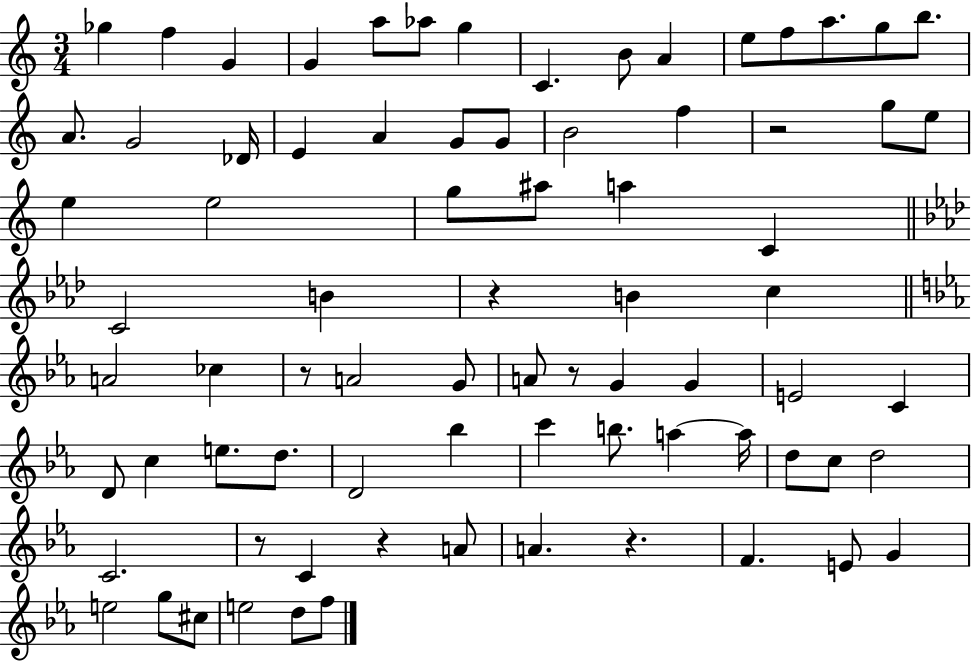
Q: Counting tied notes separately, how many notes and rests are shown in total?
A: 78